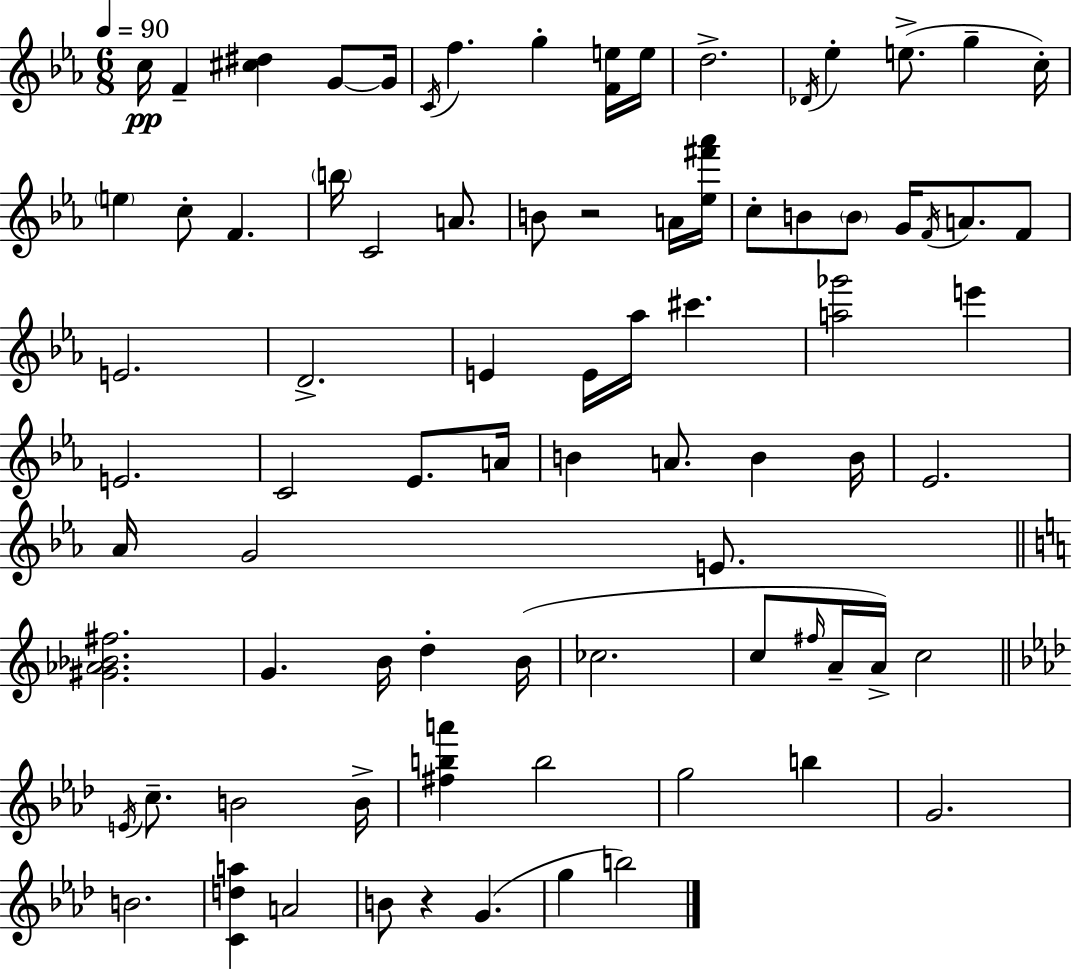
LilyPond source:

{
  \clef treble
  \numericTimeSignature
  \time 6/8
  \key ees \major
  \tempo 4 = 90
  c''16\pp f'4-- <cis'' dis''>4 g'8~ g'16 | \acciaccatura { c'16 } f''4. g''4-. <f' e''>16 e''16 | d''2.-> | \acciaccatura { des'16 } ees''4-. e''8.->( g''4-- c''16-.) | \break \parenthesize e''4 c''8-. f'4. | \parenthesize b''16 c'2 a'8. | b'8 r2 a'16 <ees'' fis''' aes'''>16 | c''8-. b'8 \parenthesize b'8 g'16 \acciaccatura { f'16 } a'8. f'8 | \break e'2. | d'2.-> | e'4 e'16 aes''16 cis'''4. | <a'' ges'''>2 e'''4 | \break e'2. | c'2 ees'8. a'16 | b'4 a'8. b'4 b'16 | ees'2. | \break aes'16 g'2 e'8. | \bar "||" \break \key c \major <gis' aes' bes' fis''>2. | g'4. b'16 d''4-. b'16( | ces''2. | c''8 \grace { fis''16 } a'16-- a'16->) c''2 | \break \bar "||" \break \key aes \major \acciaccatura { e'16 } c''8.-- b'2 b'16-> | <fis'' b'' a'''>4 b''2 | g''2 b''4 | g'2. | \break b'2. | <c' d'' a''>4 a'2 | b'8 r4 g'4.( | g''4 b''2) | \break \bar "|."
}